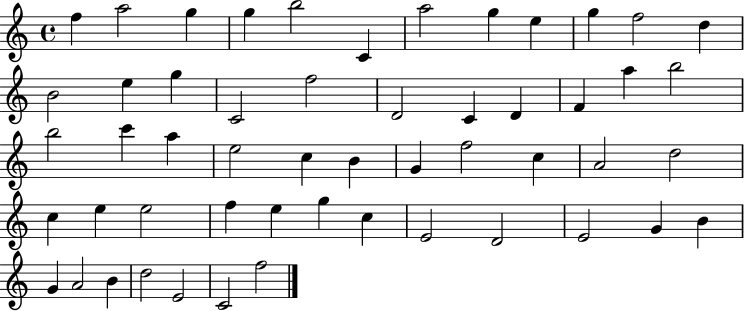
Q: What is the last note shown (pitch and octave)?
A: F5